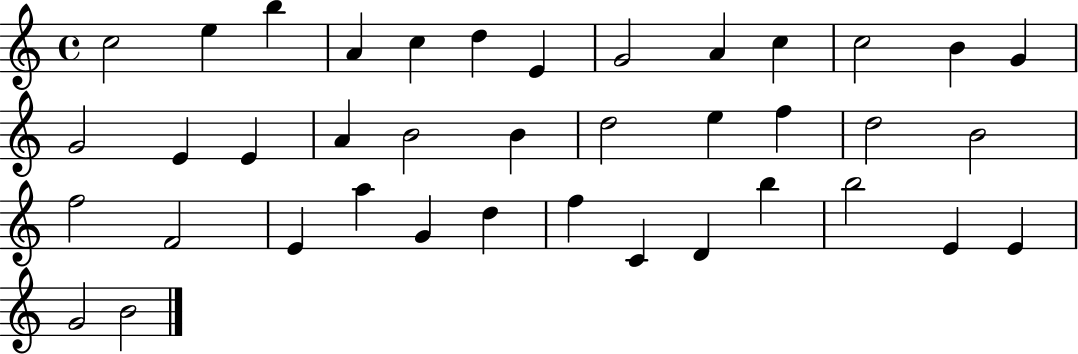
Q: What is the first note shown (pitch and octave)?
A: C5